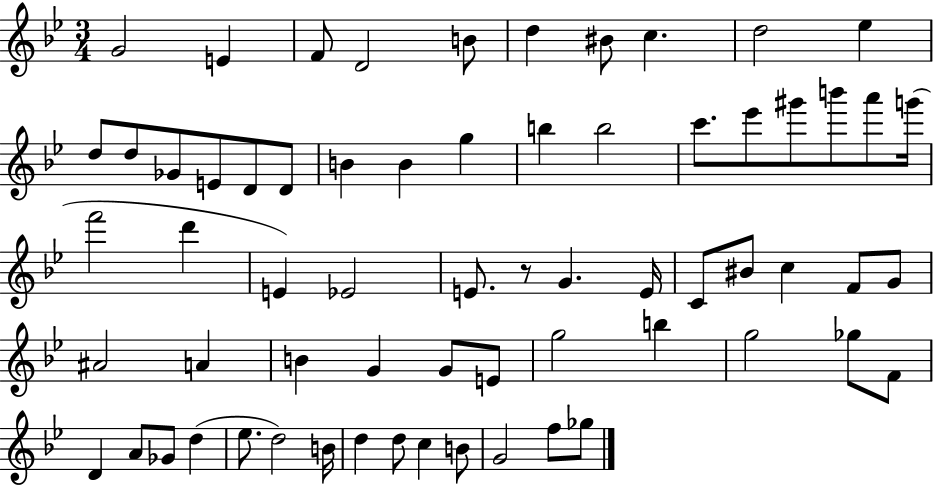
X:1
T:
M:3/4
L:1/8
K:Bb
G4 =E2 | F D4 =B | d2 ^B c3 | d4 e2 |
d d _G =E D D | =B2 =B2 g2 | =b2 =b4 | c'3/2 e' ^g' =b' a' (=g'/2 |
f'4 d'2 | =E2) _E4 | =E3/2 z G3 =E/2 | C ^B c2 F G |
^A4 =A2 | =B2 G2 G =E | g4 =b2 | g4 _g F |
D2 A _G (d2 | e3/2 d4) =B/2 | d2 d c2 =B | G4 f _g |]